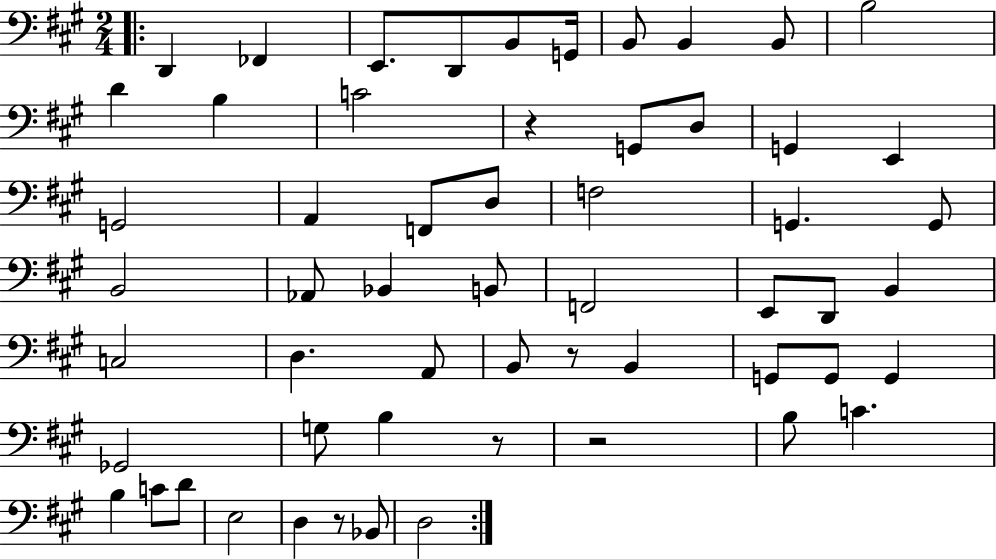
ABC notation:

X:1
T:
M:2/4
L:1/8
K:A clef=bass
|: D,,2 _F,,2 | E,,3/2 D,, B,, =G,,/2 | B,, B,,2 B,, | B,4 |
D2 B,2 | =C4 | z2 =G,, D, | =G,,2 E,,2 |
=G,,4 | A,,2 =F,, D, | =F,4 | =G,,3 =G,, |
B,,4 | _A,, _B,,2 =B,, | =F,,4 | E,, D,, B,,2 |
=C,4 | D,3 A,, | B,, z B,,2 | =G,, =G,, =G,,2 |
_G,,4 | =G, B,2 z | z4 | B, =C3 |
B,2 =C D | E,4 | D,2 z _B,, | D,4 :|